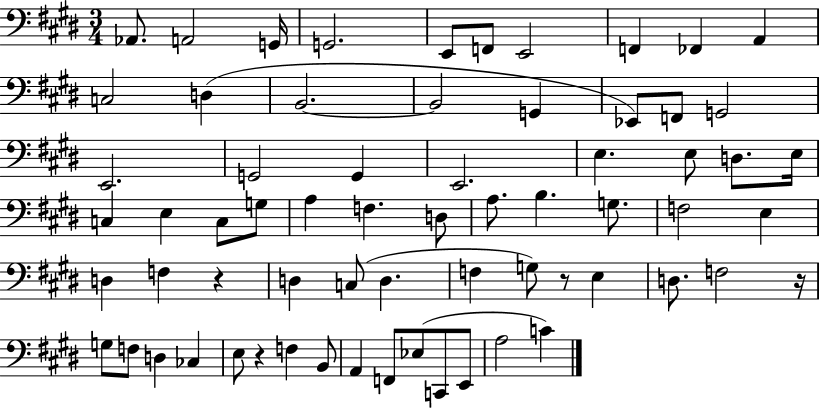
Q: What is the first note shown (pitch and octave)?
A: Ab2